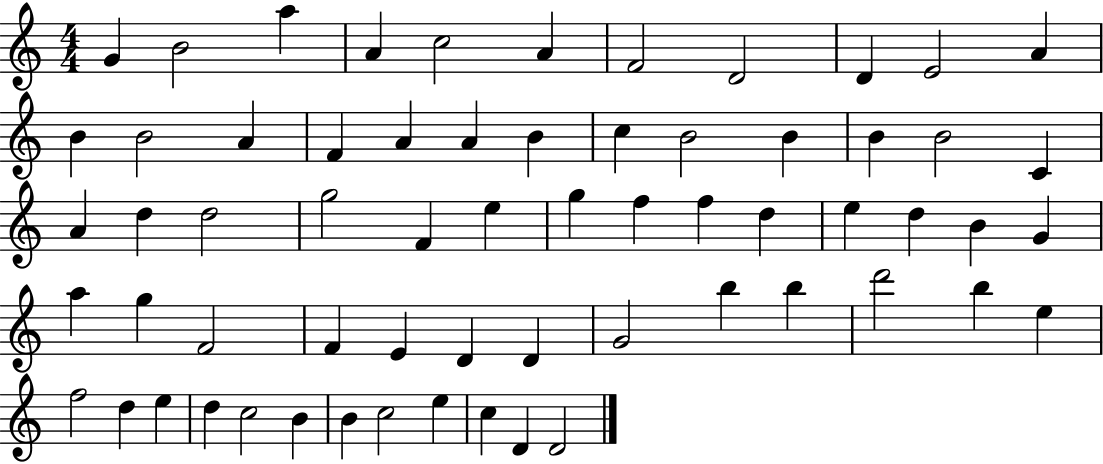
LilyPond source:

{
  \clef treble
  \numericTimeSignature
  \time 4/4
  \key c \major
  g'4 b'2 a''4 | a'4 c''2 a'4 | f'2 d'2 | d'4 e'2 a'4 | \break b'4 b'2 a'4 | f'4 a'4 a'4 b'4 | c''4 b'2 b'4 | b'4 b'2 c'4 | \break a'4 d''4 d''2 | g''2 f'4 e''4 | g''4 f''4 f''4 d''4 | e''4 d''4 b'4 g'4 | \break a''4 g''4 f'2 | f'4 e'4 d'4 d'4 | g'2 b''4 b''4 | d'''2 b''4 e''4 | \break f''2 d''4 e''4 | d''4 c''2 b'4 | b'4 c''2 e''4 | c''4 d'4 d'2 | \break \bar "|."
}